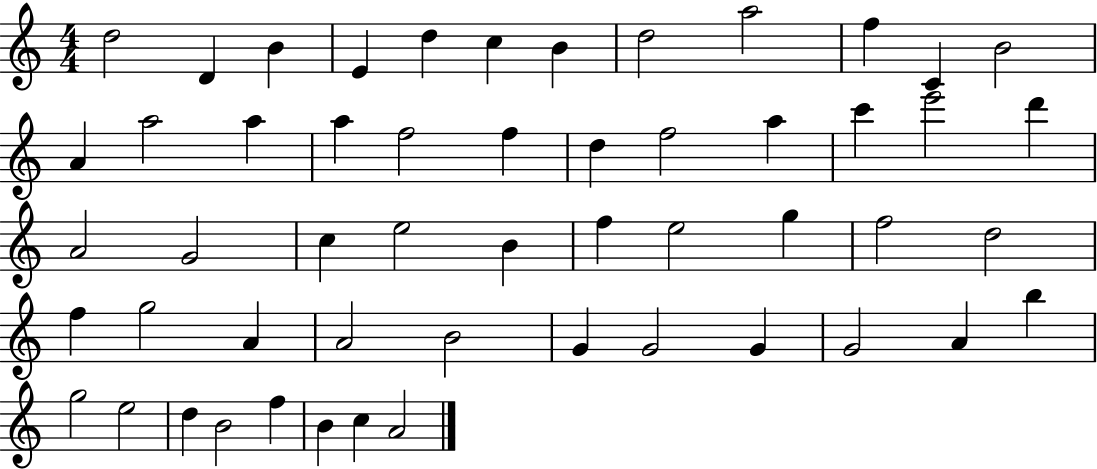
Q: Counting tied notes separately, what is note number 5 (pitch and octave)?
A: D5